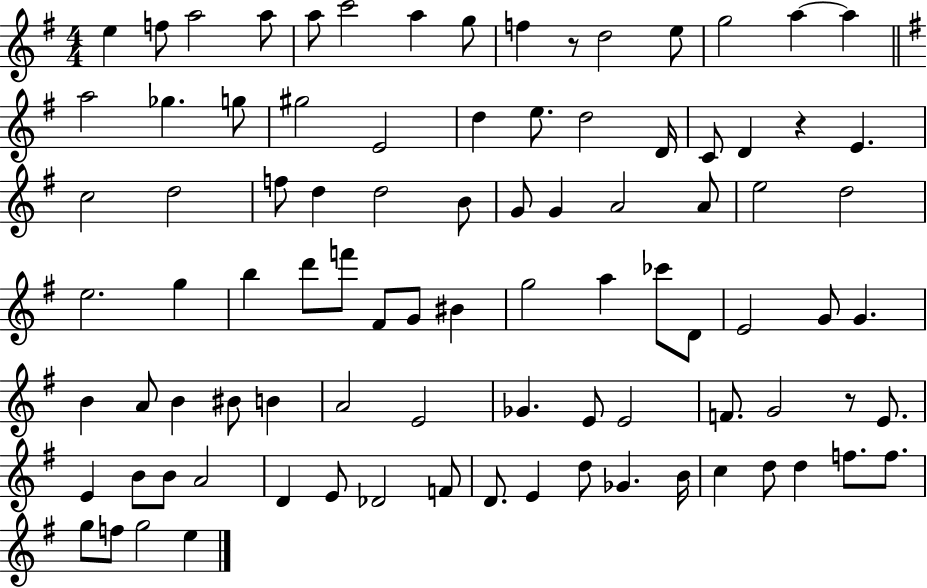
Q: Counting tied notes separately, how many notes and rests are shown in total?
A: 91